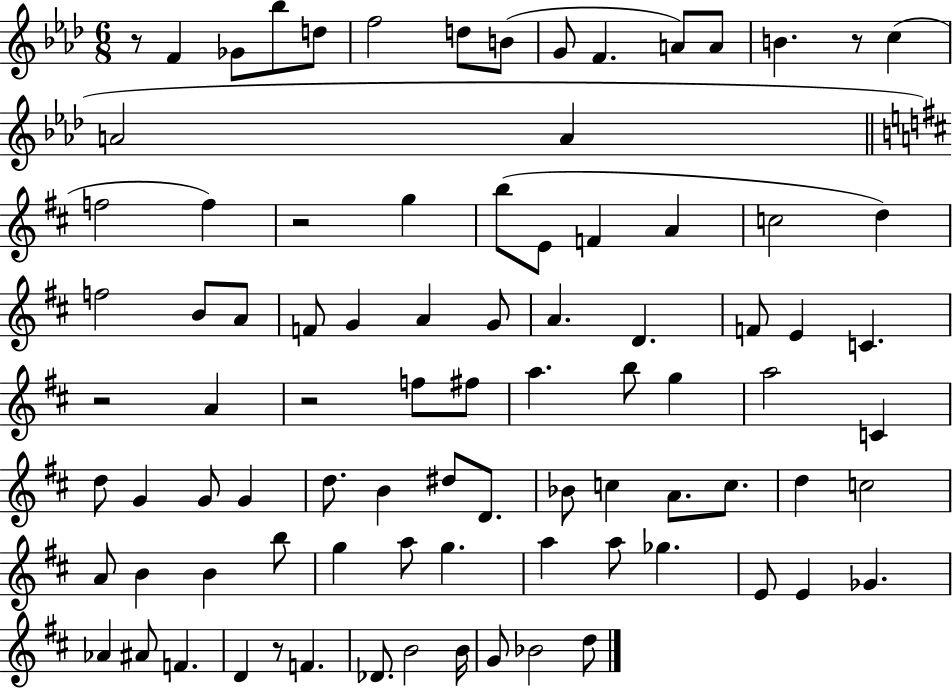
R/e F4/q Gb4/e Bb5/e D5/e F5/h D5/e B4/e G4/e F4/q. A4/e A4/e B4/q. R/e C5/q A4/h A4/q F5/h F5/q R/h G5/q B5/e E4/e F4/q A4/q C5/h D5/q F5/h B4/e A4/e F4/e G4/q A4/q G4/e A4/q. D4/q. F4/e E4/q C4/q. R/h A4/q R/h F5/e F#5/e A5/q. B5/e G5/q A5/h C4/q D5/e G4/q G4/e G4/q D5/e. B4/q D#5/e D4/e. Bb4/e C5/q A4/e. C5/e. D5/q C5/h A4/e B4/q B4/q B5/e G5/q A5/e G5/q. A5/q A5/e Gb5/q. E4/e E4/q Gb4/q. Ab4/q A#4/e F4/q. D4/q R/e F4/q. Db4/e. B4/h B4/s G4/e Bb4/h D5/e